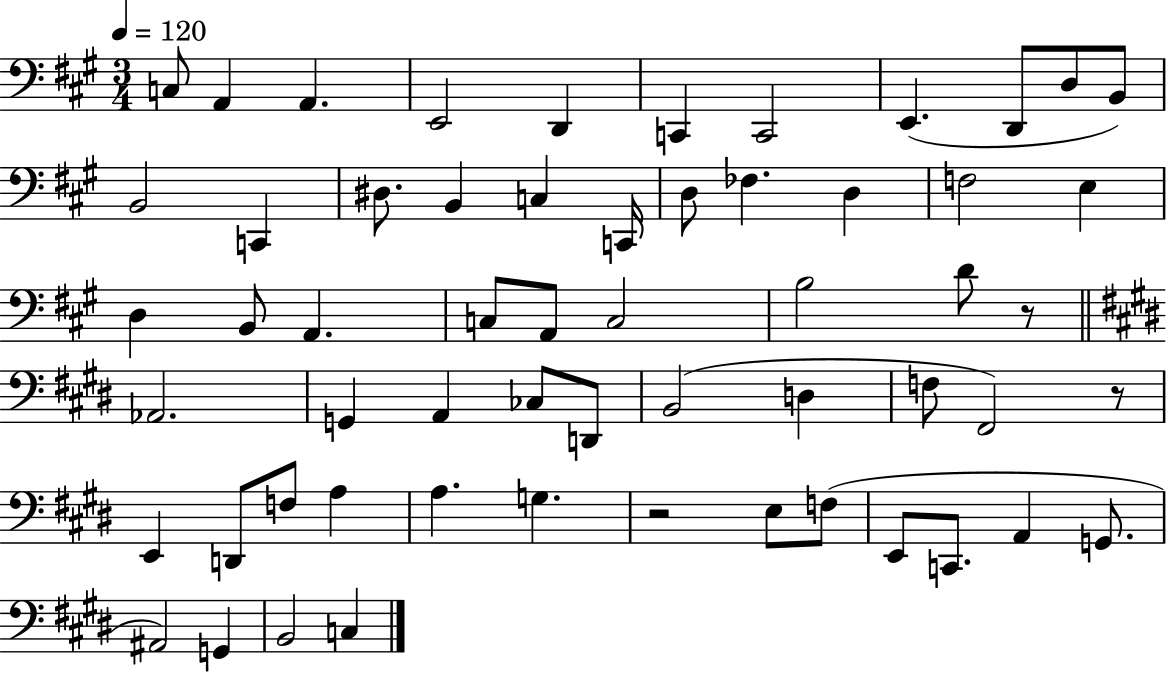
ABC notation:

X:1
T:
M:3/4
L:1/8
Q:1/4=120
K:A clef=bass
=C, A,,2 A,,3 | E,,4 D,,2 | =C,,2 =C,,4 | (E,,3 D,, D, B,,) |
B,,4 =C,,2 | ^D,3/2 B,,2 =C,2 =C,,/2 | D, _F,3 D,2 | =F,4 E,2 |
D,2 B,, A,,3 | =C, A,, =C,4 | B,4 D z ||
K:E clef=bass
_A,,6 | =G,,2 A,,2 _C, =D,, | (B,,4 =D,2 | =F, ^F,,4) z |
E,,2 =D,, =F, A,2 | A,3 =G,3 | z4 E, (=F, | E,, =C,,3/2 A,,2 =G,,3/2 |
^A,,4) =G,,2 | B,,4 =C,2 |]